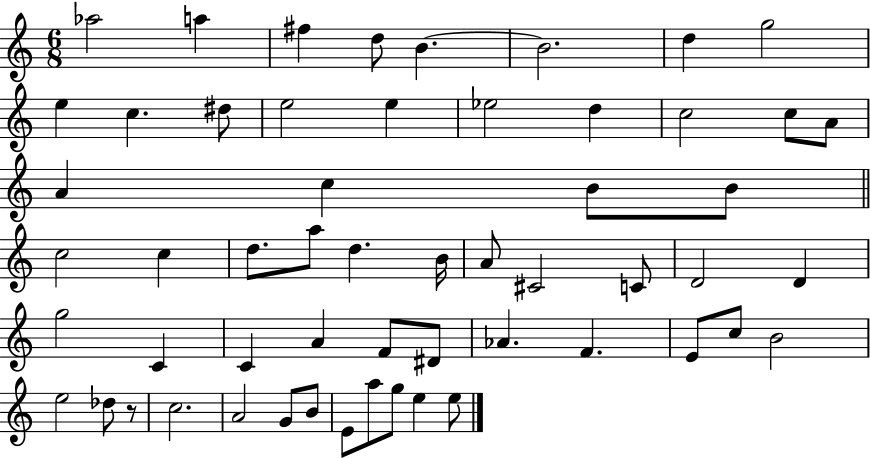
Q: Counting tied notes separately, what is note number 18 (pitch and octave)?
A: A4